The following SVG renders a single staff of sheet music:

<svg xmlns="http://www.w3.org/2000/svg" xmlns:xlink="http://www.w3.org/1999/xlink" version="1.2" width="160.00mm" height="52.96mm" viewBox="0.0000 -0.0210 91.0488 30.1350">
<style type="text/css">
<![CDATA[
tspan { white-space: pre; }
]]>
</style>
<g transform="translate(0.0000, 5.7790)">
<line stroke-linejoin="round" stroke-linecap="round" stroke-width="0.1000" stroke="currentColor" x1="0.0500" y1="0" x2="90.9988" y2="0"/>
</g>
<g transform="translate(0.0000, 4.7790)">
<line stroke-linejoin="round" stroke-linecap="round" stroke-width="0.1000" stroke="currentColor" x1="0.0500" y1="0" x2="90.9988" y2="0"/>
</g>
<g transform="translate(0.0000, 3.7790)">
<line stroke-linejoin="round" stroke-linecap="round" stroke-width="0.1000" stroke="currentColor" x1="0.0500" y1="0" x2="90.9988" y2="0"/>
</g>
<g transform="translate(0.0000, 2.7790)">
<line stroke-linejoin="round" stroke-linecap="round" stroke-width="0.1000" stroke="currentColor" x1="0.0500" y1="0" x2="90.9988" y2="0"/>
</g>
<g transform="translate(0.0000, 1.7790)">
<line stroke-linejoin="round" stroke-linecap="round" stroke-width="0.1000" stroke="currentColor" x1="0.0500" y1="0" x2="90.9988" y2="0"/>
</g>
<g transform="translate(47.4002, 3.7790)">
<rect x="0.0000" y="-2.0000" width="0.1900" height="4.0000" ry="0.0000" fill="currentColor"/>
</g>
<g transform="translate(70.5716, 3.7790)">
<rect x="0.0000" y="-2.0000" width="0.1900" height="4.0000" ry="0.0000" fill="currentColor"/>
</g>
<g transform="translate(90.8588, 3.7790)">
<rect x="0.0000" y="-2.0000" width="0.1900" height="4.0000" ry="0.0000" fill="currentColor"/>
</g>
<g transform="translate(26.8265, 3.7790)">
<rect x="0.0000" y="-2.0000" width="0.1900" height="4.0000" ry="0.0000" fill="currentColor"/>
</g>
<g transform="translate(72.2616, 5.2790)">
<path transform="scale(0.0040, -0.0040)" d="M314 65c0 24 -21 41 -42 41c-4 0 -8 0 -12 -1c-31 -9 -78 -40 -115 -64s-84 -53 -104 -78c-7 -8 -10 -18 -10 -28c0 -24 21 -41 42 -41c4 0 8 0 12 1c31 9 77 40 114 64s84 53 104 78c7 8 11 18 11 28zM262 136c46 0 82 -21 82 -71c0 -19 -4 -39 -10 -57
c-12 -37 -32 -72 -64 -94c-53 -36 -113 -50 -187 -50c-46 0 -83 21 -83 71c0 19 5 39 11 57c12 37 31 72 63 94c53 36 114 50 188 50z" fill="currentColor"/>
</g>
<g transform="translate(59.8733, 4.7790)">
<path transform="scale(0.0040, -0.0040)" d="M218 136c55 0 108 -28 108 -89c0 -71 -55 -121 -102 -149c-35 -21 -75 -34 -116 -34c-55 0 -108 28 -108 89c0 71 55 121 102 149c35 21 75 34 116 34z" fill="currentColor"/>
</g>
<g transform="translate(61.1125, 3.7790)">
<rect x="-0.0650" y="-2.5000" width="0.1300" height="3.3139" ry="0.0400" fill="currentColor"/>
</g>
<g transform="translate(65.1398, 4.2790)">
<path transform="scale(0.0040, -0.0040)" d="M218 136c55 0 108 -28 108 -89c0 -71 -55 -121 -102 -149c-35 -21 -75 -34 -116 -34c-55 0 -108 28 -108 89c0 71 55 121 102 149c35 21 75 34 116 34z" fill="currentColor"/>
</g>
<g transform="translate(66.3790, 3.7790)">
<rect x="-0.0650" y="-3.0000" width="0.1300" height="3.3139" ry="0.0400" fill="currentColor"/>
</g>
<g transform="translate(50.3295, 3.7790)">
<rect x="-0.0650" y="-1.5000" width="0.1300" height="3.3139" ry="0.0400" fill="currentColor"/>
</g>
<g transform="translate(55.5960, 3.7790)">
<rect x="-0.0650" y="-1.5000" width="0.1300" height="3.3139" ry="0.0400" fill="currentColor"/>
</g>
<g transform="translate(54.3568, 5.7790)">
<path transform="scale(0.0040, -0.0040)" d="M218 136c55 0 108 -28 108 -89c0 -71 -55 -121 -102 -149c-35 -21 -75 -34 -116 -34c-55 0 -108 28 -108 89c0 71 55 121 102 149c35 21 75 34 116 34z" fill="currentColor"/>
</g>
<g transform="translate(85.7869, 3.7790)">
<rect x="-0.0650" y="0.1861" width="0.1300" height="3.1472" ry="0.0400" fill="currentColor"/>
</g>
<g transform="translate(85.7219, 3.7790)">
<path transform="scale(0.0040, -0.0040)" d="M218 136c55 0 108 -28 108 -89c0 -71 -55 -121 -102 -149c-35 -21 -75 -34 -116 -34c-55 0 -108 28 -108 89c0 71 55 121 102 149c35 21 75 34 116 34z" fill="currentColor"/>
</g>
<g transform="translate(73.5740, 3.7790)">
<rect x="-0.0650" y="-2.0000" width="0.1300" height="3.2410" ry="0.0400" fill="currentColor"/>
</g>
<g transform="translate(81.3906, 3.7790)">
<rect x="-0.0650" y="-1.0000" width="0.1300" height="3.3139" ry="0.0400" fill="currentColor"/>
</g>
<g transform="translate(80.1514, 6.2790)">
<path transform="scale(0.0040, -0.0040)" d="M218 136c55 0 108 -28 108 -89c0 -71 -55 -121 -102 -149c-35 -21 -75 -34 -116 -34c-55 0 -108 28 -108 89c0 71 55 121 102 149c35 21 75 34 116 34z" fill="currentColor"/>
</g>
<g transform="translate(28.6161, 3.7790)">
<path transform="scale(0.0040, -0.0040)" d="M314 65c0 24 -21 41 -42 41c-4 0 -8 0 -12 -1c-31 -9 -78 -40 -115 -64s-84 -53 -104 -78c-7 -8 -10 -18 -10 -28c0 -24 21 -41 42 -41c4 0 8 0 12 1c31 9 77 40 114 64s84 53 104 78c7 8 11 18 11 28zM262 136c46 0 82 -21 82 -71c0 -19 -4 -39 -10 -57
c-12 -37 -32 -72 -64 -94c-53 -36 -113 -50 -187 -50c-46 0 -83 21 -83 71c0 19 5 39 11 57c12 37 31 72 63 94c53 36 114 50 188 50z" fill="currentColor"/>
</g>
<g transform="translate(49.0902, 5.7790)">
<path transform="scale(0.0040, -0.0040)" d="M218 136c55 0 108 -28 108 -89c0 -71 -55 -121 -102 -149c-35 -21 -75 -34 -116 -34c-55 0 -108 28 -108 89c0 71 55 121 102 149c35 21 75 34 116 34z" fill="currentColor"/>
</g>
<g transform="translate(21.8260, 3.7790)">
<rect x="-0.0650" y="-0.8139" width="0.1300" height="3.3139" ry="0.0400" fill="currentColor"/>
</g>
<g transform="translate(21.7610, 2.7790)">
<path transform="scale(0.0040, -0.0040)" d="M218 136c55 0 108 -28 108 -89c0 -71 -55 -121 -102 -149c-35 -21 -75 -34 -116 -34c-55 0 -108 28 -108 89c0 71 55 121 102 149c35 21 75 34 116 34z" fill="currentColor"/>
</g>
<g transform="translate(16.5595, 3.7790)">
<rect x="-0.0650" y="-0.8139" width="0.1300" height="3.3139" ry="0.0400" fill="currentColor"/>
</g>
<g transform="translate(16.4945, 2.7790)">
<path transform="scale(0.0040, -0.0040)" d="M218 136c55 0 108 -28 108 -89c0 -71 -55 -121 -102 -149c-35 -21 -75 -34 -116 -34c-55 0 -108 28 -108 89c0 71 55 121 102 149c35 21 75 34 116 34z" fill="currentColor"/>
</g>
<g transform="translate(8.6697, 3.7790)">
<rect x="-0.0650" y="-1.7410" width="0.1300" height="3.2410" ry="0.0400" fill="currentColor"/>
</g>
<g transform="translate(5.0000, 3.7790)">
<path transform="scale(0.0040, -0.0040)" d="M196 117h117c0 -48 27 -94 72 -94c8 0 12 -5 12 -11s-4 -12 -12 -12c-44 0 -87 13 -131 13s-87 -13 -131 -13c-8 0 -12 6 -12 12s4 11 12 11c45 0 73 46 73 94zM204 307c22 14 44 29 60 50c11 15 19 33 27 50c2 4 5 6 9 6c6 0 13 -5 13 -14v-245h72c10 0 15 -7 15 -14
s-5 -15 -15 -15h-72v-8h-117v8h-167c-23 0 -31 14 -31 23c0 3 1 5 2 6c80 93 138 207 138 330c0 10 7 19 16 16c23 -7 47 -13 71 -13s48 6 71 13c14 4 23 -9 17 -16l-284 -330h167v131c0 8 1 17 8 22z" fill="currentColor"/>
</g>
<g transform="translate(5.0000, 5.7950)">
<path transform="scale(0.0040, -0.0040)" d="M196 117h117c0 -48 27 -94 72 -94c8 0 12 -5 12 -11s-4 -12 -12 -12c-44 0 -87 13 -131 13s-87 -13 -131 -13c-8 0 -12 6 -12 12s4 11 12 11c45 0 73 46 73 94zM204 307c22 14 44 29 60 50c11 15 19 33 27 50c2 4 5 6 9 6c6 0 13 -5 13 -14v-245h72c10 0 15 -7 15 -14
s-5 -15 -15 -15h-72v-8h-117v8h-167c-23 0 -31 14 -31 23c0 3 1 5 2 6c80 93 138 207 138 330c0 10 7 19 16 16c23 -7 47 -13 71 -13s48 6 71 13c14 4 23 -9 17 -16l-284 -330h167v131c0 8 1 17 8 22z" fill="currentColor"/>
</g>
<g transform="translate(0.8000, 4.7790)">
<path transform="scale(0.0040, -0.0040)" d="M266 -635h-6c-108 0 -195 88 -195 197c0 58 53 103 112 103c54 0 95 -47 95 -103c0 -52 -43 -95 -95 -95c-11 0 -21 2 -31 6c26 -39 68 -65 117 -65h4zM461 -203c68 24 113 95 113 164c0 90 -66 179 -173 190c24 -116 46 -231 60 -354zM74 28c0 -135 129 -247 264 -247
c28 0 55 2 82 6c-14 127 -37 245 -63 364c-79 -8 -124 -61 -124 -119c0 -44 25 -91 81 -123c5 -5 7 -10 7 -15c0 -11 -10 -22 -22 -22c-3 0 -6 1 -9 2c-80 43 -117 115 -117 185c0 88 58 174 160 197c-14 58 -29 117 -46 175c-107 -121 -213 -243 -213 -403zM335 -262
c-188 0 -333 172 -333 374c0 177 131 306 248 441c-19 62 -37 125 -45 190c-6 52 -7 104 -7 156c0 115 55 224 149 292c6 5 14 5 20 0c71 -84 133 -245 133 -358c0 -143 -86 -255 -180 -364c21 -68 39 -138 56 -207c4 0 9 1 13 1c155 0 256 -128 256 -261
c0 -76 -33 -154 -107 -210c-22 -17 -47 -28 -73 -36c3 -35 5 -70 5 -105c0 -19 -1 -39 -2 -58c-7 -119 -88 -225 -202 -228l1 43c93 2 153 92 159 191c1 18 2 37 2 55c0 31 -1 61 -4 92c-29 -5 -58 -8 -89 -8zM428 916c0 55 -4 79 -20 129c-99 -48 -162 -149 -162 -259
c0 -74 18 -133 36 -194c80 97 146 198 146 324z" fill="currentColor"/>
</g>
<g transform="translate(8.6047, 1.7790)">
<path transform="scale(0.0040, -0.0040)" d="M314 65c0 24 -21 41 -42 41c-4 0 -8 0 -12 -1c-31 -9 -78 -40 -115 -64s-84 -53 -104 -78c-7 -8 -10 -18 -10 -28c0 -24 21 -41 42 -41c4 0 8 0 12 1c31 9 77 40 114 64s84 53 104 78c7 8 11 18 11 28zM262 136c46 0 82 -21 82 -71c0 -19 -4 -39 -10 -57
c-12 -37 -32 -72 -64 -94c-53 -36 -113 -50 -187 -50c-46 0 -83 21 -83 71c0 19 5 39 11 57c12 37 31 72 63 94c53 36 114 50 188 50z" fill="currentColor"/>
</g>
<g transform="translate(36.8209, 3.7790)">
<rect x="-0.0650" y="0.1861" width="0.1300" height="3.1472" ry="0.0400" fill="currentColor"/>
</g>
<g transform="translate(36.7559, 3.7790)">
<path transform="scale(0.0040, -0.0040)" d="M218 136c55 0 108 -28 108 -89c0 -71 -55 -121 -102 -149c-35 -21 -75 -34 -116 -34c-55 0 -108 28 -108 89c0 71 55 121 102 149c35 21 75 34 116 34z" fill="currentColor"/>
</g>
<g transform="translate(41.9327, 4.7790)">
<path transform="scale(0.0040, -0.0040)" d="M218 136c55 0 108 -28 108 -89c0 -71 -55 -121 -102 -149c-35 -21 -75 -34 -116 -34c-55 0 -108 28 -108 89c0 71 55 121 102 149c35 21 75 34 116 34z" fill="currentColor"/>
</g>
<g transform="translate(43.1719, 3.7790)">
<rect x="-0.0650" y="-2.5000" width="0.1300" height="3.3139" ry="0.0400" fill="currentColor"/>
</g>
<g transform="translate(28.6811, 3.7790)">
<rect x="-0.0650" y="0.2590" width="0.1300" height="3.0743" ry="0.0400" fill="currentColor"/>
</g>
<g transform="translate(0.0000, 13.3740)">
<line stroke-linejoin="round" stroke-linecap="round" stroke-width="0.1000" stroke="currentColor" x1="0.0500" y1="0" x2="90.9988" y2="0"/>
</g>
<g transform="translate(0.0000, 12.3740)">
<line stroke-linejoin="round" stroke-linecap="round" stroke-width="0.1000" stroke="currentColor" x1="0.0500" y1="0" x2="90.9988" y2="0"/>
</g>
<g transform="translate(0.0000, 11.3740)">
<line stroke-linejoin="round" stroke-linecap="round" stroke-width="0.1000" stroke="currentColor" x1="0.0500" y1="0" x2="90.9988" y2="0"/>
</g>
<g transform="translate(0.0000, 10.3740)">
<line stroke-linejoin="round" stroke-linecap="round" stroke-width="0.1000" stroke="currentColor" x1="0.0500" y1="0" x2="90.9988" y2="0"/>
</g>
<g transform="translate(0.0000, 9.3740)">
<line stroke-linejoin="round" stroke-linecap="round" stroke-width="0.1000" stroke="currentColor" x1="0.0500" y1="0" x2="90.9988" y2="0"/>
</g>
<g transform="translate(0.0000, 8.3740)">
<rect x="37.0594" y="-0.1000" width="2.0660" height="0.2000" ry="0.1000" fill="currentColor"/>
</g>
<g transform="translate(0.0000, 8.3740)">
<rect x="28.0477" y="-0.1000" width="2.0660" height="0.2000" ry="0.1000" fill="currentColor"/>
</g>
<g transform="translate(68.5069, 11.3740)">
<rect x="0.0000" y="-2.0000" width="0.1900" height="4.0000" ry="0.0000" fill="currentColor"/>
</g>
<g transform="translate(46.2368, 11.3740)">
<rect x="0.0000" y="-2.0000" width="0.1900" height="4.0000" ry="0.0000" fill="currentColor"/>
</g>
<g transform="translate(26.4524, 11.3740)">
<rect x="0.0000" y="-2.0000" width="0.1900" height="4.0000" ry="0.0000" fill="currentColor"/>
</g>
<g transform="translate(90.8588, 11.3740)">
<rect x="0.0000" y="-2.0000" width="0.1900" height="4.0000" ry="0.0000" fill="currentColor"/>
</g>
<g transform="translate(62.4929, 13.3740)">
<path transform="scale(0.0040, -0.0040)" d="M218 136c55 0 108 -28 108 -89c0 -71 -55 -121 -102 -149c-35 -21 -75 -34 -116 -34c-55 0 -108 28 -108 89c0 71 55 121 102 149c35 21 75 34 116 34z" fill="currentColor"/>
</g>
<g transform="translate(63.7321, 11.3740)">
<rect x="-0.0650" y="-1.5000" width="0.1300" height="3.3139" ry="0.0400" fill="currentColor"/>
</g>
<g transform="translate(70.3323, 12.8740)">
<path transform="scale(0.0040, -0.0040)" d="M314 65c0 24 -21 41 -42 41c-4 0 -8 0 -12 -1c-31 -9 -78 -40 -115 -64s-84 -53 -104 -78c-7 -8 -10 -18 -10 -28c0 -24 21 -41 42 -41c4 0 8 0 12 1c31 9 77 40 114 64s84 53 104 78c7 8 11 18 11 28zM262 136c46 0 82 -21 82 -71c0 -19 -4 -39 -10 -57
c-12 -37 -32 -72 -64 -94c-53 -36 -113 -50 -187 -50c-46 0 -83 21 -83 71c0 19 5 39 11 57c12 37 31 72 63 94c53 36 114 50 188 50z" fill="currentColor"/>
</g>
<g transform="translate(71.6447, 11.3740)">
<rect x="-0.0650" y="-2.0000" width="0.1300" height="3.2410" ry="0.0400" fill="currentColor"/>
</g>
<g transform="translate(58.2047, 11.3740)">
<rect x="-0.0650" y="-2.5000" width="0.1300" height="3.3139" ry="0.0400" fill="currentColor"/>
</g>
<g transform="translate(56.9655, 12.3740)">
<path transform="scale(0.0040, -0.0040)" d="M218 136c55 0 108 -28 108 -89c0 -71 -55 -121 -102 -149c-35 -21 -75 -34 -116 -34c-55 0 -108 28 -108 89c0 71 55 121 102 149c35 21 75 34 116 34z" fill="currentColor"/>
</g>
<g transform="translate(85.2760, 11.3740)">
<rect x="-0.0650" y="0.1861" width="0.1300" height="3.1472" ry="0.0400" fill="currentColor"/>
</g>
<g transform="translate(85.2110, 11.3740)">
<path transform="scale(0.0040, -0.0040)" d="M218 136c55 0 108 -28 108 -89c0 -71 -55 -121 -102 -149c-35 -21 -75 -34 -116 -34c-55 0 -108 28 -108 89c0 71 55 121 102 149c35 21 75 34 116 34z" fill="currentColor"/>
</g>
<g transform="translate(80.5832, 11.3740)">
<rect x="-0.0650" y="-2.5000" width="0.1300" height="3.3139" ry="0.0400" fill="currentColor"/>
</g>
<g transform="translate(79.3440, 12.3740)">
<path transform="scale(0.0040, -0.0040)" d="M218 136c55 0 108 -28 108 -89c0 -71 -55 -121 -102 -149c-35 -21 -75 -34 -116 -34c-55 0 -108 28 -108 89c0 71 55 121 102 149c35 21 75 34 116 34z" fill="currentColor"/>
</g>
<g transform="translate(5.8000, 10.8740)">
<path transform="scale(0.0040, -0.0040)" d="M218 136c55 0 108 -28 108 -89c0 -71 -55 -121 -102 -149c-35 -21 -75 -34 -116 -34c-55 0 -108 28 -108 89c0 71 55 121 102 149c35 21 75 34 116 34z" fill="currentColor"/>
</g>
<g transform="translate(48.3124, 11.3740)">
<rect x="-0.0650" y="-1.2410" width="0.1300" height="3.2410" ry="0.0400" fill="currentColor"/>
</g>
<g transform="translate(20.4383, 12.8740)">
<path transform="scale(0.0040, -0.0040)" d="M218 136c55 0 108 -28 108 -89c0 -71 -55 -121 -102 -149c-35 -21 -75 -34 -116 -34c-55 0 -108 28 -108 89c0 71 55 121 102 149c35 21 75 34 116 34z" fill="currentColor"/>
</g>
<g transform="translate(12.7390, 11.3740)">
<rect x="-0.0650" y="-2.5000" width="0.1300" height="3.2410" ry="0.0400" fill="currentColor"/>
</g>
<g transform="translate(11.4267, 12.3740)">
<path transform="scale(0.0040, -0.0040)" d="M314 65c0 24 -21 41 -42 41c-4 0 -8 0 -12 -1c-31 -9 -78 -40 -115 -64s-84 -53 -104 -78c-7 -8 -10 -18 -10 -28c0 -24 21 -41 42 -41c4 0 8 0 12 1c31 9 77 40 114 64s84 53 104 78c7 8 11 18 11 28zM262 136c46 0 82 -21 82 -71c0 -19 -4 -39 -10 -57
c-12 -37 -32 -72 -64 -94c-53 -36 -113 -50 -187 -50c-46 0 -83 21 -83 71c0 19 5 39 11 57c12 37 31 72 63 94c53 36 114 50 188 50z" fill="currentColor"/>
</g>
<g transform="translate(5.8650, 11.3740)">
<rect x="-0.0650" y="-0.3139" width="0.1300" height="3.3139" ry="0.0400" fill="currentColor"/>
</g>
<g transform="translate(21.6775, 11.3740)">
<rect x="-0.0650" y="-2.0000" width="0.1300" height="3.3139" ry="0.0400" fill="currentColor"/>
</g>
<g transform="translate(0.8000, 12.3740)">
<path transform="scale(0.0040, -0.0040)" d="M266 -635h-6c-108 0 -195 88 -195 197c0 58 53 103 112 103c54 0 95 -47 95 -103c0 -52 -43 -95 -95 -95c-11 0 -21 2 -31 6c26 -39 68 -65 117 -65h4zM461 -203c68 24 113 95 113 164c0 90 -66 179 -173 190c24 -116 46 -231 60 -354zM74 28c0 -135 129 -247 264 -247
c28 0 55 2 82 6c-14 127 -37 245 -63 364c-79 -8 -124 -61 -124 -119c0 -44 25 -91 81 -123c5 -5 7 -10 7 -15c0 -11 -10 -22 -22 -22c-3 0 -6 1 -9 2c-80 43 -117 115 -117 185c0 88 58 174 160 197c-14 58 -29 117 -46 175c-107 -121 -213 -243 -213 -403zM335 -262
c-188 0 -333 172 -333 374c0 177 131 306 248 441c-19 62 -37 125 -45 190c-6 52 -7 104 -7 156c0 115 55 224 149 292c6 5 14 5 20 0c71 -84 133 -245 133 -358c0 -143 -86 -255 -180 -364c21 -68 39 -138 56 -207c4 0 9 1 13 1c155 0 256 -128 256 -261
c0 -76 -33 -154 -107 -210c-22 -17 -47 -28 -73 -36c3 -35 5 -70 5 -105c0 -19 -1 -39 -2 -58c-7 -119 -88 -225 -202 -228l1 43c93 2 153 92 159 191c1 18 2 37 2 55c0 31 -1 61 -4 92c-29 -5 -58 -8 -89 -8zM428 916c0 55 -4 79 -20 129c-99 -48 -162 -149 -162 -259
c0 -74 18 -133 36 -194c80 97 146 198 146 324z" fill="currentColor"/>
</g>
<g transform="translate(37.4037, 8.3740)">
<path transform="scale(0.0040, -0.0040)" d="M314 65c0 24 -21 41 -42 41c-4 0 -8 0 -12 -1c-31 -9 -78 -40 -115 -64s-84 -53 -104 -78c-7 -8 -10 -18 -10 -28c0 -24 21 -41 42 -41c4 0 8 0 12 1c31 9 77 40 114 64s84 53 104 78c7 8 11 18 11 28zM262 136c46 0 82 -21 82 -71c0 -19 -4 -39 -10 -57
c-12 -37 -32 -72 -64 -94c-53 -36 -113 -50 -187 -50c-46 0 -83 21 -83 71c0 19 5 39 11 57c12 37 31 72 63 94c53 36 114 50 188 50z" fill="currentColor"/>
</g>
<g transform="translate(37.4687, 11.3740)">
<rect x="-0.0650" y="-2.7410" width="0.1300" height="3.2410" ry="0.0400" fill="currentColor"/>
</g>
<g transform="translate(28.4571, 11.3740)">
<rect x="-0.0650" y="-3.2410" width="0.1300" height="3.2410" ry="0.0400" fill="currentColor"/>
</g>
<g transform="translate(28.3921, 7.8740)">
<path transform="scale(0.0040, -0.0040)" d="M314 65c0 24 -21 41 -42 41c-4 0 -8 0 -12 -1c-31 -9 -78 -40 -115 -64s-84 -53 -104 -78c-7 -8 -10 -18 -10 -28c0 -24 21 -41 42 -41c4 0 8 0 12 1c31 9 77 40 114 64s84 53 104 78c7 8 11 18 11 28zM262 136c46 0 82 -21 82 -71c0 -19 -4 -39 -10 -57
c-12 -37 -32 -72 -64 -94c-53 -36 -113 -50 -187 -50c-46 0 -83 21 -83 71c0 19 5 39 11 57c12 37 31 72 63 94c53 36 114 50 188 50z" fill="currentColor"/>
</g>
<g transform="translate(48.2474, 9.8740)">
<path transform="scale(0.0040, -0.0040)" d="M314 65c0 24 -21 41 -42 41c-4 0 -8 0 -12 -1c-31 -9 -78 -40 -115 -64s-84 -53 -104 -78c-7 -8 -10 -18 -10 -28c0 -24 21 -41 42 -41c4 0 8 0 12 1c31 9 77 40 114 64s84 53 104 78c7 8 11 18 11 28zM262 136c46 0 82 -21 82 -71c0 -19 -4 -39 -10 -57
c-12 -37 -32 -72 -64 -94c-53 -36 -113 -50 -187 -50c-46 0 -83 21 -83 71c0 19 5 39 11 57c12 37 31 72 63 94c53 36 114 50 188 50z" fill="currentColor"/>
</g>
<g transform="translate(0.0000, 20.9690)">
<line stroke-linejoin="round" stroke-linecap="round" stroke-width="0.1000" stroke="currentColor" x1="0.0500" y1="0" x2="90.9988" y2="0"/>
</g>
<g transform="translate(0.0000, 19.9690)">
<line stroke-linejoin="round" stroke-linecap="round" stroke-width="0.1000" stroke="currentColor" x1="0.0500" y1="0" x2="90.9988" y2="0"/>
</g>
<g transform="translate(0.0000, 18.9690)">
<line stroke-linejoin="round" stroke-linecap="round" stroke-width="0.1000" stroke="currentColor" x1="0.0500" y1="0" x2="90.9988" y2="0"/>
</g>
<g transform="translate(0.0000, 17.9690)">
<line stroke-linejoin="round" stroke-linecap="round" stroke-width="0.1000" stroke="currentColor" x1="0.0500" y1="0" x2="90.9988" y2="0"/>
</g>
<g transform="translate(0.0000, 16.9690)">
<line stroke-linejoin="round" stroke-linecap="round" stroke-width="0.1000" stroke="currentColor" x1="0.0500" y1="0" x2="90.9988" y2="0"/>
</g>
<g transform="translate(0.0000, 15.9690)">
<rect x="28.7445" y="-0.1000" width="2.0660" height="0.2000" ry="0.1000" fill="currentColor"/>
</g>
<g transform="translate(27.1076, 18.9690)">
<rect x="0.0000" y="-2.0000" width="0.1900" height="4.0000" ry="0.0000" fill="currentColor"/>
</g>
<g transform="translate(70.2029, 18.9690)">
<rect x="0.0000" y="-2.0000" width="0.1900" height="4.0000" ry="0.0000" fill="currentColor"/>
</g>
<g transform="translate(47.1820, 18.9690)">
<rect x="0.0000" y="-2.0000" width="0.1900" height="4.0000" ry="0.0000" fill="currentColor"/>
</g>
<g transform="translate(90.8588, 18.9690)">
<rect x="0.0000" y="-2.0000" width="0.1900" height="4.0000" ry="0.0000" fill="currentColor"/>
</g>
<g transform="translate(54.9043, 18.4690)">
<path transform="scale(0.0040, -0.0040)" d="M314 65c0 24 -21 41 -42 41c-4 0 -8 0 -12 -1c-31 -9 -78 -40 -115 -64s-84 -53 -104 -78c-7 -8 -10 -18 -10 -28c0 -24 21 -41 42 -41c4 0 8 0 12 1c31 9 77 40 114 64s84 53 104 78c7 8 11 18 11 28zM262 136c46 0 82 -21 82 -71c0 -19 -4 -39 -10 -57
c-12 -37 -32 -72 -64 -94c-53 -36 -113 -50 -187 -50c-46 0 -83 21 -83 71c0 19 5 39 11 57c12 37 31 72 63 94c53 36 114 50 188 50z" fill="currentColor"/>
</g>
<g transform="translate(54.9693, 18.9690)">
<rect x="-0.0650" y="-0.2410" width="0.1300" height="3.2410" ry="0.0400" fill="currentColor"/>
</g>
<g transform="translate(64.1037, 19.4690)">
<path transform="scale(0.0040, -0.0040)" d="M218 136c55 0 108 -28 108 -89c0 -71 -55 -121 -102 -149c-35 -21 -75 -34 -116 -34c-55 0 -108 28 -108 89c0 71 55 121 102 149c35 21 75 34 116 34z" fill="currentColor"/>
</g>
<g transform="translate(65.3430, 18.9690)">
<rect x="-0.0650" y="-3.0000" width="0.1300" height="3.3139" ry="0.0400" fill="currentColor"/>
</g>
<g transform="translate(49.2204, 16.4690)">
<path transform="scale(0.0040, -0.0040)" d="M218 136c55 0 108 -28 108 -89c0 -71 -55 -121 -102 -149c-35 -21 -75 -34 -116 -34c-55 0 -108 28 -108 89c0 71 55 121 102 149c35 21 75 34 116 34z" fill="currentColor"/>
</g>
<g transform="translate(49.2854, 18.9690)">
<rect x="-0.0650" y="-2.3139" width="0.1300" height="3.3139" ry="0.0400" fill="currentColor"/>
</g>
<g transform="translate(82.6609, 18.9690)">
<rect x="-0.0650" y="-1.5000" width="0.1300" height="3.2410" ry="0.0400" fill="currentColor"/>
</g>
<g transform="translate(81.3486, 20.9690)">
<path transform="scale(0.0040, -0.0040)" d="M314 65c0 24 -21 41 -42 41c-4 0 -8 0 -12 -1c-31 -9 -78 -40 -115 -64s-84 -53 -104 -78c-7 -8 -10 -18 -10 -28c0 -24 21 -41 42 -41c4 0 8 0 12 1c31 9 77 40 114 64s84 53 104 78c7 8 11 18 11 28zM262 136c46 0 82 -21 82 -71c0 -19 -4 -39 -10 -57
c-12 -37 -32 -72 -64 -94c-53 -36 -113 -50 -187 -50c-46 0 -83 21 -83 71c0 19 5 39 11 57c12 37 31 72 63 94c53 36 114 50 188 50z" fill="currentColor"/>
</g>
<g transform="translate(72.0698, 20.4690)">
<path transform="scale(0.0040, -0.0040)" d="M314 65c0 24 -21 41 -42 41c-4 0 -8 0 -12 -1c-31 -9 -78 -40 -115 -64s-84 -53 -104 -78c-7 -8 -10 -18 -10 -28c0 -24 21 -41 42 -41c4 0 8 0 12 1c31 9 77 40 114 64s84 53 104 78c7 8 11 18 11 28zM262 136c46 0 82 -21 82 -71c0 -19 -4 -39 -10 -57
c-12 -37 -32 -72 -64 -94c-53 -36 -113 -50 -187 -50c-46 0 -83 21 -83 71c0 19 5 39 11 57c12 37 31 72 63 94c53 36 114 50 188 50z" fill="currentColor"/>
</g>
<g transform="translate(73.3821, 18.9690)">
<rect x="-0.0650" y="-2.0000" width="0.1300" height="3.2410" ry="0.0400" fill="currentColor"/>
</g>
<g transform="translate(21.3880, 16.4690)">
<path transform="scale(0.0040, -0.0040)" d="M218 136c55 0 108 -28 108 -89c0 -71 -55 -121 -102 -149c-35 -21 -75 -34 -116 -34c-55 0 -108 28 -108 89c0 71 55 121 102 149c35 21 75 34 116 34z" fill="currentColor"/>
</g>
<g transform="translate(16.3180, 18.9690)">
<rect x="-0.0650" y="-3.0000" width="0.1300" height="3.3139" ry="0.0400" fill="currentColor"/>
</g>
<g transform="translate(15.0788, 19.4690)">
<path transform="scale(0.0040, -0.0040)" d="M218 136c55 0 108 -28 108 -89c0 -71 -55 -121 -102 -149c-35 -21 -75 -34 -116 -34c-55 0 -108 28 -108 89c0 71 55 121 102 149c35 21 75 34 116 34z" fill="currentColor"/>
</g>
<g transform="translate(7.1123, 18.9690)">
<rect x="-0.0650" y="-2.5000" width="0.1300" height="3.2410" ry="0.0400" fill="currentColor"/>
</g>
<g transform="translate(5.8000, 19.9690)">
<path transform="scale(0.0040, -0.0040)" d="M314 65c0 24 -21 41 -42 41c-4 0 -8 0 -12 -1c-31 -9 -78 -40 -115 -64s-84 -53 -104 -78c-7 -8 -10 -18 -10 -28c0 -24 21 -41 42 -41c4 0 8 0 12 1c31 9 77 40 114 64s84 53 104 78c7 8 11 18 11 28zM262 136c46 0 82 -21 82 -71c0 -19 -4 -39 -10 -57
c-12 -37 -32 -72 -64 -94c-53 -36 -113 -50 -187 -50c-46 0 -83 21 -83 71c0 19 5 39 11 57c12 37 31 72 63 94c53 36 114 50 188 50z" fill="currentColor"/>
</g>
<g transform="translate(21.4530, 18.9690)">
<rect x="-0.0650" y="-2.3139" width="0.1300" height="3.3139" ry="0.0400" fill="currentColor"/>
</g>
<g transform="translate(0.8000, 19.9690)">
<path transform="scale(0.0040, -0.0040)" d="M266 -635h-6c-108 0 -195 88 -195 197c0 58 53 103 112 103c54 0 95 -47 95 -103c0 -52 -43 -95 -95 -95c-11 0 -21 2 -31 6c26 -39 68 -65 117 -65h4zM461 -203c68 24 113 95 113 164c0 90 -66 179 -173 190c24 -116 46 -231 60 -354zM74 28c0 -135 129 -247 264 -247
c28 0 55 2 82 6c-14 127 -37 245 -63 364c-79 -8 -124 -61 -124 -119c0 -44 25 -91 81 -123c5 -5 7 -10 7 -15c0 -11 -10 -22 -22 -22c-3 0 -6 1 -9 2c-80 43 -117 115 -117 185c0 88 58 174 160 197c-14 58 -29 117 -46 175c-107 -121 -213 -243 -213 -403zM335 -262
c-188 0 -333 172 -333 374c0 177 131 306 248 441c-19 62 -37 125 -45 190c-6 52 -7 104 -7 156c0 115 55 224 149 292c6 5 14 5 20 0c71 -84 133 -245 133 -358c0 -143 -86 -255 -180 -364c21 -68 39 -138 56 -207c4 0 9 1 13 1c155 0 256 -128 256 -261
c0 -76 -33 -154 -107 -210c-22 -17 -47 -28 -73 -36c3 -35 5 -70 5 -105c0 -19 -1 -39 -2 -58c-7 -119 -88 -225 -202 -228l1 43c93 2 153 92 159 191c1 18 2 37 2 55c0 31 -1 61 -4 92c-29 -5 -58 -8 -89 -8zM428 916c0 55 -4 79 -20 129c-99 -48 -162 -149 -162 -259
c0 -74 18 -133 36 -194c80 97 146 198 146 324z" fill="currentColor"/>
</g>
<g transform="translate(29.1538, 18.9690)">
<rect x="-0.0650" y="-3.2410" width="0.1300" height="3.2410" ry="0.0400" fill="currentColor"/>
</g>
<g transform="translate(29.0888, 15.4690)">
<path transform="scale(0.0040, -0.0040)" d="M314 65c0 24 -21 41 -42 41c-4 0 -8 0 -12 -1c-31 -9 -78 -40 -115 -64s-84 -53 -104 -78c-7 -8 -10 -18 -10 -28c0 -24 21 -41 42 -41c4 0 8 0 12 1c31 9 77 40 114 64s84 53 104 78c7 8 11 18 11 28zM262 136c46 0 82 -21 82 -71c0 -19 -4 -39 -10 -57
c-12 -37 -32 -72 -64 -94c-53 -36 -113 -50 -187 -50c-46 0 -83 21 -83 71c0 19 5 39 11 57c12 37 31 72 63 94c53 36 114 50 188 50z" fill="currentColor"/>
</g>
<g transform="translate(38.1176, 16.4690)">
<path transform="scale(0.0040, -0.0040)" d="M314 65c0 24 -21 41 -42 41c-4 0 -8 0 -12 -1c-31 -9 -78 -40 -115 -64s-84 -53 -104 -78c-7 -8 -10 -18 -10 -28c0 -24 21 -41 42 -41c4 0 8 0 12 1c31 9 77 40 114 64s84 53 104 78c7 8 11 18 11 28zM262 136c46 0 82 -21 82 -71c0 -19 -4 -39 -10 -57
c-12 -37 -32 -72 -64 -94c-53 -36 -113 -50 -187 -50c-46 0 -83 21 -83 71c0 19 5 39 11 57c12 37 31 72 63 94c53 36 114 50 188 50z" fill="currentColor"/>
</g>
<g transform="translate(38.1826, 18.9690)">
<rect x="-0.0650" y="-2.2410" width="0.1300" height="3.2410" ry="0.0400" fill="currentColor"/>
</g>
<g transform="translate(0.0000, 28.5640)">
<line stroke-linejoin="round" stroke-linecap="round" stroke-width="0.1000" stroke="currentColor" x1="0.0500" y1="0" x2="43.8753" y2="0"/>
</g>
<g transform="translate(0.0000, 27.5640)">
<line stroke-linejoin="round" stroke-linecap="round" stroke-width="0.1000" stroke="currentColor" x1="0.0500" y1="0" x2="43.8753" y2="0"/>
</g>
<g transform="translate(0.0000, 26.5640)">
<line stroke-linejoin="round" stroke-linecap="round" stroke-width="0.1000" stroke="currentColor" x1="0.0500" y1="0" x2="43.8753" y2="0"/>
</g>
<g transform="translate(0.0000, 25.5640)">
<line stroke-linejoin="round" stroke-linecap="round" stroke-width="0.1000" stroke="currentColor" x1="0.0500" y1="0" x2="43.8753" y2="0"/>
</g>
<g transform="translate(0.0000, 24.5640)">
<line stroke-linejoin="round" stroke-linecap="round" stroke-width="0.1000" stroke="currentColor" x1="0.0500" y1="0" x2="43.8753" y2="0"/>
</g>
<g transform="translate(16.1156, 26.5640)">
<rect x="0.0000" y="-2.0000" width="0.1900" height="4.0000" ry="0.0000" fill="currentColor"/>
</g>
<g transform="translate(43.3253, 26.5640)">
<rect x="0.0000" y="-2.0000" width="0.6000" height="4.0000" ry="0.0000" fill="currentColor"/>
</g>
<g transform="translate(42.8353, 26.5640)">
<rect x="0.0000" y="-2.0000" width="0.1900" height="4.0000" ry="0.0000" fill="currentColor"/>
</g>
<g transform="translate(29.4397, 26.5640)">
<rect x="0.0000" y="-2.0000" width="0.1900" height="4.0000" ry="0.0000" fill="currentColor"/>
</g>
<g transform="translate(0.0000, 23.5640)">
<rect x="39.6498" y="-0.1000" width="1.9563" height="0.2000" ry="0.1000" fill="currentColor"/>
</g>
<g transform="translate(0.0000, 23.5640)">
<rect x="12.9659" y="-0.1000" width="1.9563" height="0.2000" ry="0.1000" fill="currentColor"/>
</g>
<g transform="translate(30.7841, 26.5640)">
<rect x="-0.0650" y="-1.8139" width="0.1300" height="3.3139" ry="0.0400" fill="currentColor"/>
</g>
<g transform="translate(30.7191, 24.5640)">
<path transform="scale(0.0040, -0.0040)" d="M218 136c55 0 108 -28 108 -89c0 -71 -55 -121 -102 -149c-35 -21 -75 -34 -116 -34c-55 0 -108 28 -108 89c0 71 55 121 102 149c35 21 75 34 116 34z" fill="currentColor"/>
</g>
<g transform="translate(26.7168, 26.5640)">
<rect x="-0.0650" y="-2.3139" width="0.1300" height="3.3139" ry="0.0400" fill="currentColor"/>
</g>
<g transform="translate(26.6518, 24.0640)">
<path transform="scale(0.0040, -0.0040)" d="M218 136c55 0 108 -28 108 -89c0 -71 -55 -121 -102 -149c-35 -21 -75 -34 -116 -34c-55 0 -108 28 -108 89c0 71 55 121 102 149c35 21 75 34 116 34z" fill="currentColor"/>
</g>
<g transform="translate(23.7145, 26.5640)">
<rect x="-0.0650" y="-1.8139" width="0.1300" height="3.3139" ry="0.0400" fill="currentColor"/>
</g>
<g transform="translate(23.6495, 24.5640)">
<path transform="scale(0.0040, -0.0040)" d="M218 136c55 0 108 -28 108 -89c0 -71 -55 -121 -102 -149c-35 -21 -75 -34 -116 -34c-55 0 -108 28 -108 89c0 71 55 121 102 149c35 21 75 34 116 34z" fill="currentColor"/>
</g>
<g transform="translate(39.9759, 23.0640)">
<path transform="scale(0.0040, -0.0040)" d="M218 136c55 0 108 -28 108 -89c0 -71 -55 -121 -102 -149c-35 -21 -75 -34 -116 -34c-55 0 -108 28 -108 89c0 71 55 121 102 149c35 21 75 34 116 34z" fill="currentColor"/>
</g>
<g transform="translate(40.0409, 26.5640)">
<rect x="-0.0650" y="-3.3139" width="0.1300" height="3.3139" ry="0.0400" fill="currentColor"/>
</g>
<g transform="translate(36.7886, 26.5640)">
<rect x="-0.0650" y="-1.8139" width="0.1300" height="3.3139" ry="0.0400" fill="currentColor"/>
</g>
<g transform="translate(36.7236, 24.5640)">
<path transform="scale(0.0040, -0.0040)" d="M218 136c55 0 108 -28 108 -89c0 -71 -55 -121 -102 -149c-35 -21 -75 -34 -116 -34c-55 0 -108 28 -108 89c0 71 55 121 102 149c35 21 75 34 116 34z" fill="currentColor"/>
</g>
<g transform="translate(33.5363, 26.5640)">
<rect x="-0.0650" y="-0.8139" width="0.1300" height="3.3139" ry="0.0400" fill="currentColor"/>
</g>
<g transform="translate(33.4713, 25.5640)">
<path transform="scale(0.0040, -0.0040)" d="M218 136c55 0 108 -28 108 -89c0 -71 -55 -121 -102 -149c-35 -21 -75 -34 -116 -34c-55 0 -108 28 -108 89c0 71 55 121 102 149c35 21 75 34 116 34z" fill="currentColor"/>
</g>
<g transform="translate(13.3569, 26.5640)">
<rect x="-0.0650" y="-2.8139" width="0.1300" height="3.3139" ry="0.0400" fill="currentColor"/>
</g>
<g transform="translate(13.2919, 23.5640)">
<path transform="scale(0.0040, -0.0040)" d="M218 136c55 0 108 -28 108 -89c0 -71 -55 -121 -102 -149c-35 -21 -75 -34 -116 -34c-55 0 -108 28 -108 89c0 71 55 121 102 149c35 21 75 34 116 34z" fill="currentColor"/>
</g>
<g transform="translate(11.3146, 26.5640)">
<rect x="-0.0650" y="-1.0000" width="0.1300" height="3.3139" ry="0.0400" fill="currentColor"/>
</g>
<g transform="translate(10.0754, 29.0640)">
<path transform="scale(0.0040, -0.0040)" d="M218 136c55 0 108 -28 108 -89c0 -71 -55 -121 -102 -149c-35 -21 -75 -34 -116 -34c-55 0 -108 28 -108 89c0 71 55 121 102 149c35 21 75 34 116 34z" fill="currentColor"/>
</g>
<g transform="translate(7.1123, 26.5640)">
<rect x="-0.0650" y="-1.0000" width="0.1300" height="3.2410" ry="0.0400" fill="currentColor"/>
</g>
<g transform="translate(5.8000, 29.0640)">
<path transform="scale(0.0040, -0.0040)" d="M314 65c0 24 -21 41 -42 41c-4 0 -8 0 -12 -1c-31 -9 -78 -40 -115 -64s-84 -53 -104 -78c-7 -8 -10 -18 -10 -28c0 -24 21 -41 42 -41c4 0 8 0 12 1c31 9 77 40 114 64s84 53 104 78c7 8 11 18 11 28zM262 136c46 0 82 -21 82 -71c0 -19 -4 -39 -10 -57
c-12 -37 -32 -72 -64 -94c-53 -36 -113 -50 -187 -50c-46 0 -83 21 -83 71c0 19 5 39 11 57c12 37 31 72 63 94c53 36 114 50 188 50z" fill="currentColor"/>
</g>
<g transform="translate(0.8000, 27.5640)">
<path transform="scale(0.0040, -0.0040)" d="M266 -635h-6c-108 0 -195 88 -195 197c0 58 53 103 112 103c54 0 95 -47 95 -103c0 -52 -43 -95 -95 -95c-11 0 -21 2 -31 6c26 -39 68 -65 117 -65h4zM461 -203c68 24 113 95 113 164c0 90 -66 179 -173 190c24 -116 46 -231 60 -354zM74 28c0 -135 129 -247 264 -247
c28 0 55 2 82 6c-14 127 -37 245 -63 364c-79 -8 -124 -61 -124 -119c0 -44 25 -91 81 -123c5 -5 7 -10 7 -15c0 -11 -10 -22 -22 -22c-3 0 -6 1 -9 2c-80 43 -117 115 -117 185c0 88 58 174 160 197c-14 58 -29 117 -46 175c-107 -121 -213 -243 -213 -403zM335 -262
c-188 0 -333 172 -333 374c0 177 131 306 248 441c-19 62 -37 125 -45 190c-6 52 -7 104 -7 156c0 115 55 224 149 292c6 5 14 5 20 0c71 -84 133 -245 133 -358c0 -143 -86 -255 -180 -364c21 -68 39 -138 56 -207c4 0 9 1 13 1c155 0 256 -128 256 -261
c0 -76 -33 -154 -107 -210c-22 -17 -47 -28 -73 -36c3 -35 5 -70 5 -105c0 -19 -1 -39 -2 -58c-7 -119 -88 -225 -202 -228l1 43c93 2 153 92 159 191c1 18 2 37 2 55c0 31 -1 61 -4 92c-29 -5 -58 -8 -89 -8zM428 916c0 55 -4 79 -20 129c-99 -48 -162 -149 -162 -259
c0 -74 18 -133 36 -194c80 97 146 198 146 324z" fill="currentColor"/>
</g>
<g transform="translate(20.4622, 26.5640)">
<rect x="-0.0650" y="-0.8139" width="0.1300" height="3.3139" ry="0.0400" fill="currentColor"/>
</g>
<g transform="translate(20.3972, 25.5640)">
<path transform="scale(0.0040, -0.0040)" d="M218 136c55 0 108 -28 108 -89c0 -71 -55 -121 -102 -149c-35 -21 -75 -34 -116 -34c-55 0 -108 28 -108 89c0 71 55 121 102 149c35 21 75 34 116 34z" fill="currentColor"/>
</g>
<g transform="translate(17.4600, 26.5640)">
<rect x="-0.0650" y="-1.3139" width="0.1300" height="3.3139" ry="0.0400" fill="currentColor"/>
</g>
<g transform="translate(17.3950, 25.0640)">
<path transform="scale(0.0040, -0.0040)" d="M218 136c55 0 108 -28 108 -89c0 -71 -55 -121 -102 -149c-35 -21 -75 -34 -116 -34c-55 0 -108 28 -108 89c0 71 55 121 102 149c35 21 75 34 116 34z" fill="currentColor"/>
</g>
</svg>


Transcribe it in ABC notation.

X:1
T:
M:4/4
L:1/8
K:C
f4 d2 d2 | B4 B2 G2 | E2 E2 G2 A2 | F4 D2 B2 |
c2 G4 F2 | b4 a4 | e4 G2 E2 | F4 G2 B2 |
G4 A2 g2 | b4 g4 | g2 c4 A2 | F4 E4 |
D4 D2 a2 | e2 d2 f2 g2 | f2 d2 f2 b2 |]